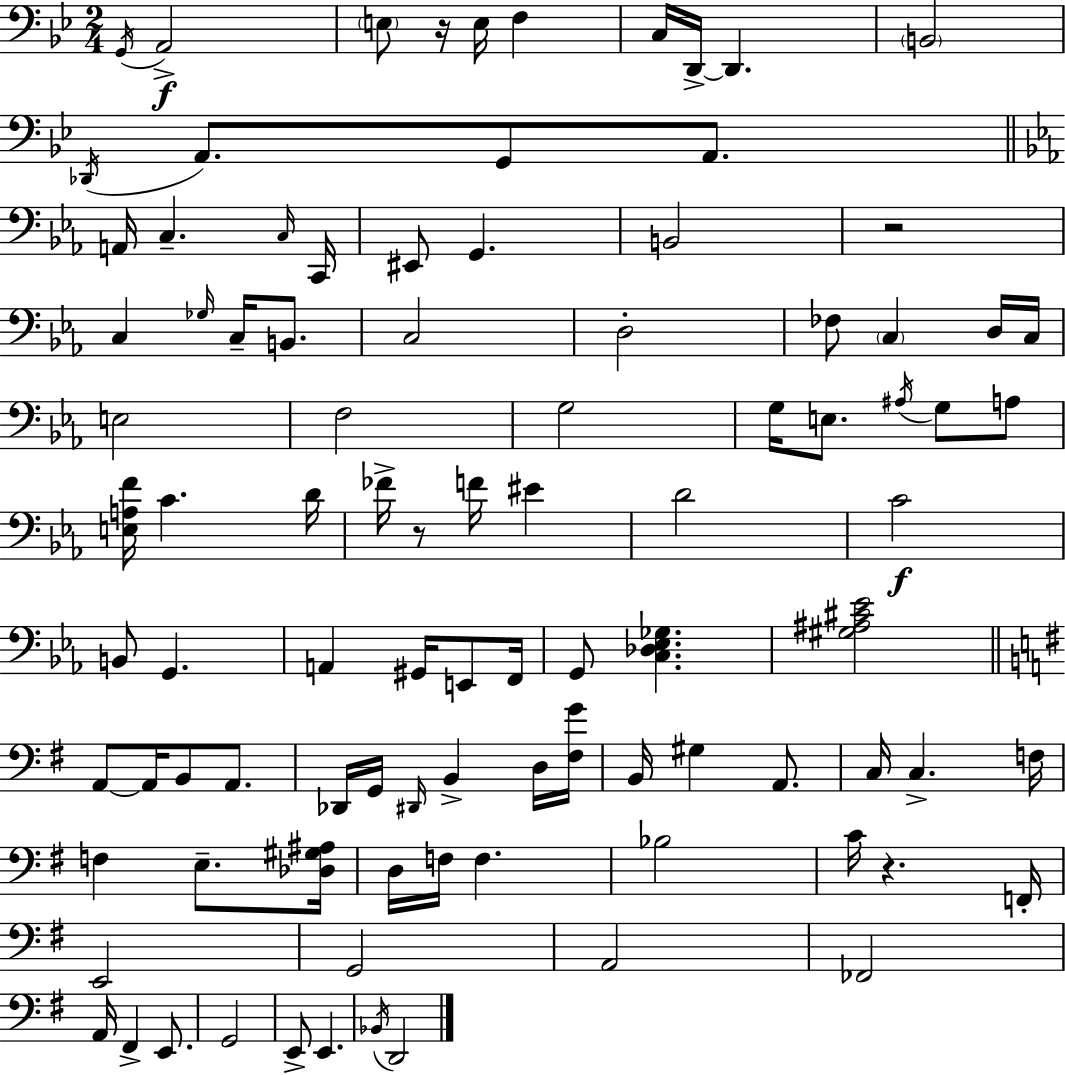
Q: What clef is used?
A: bass